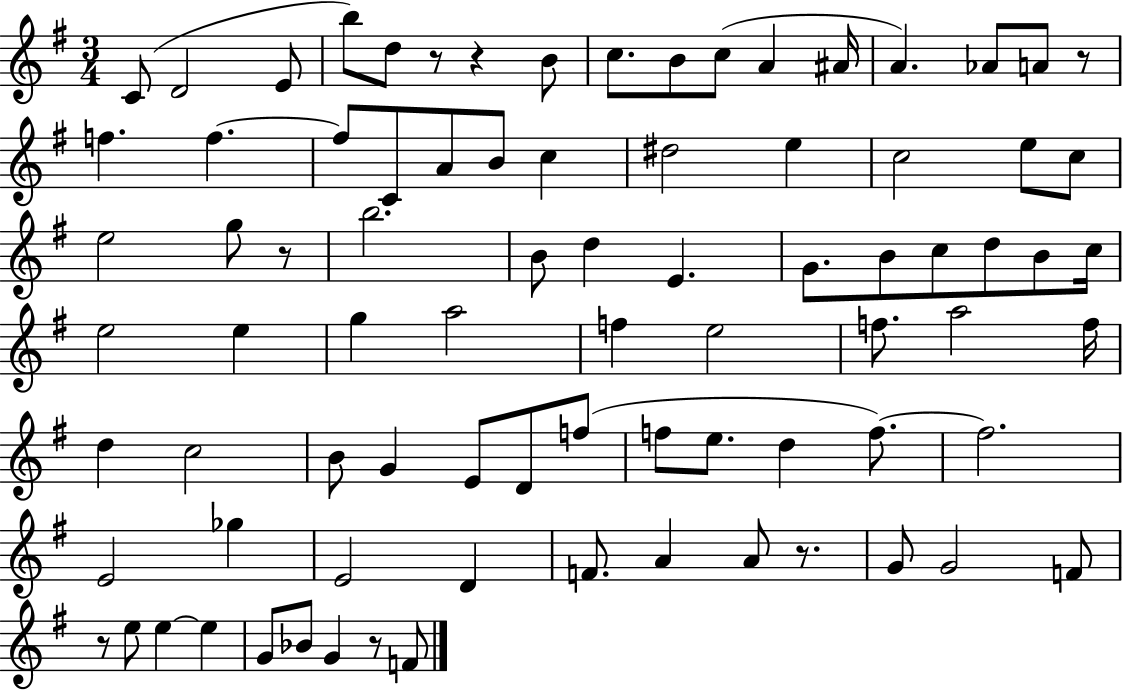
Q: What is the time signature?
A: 3/4